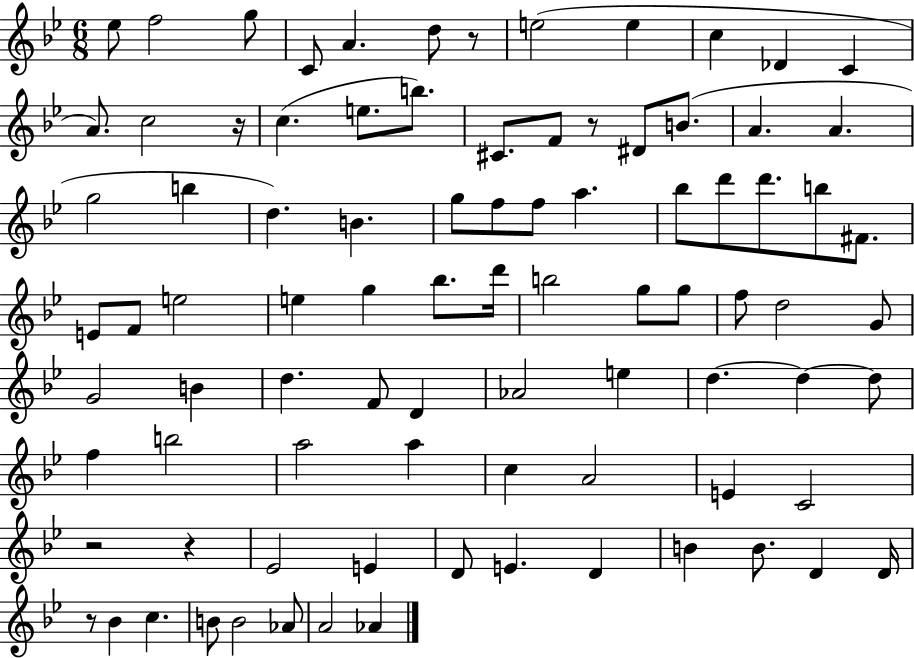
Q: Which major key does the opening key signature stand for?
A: Bb major